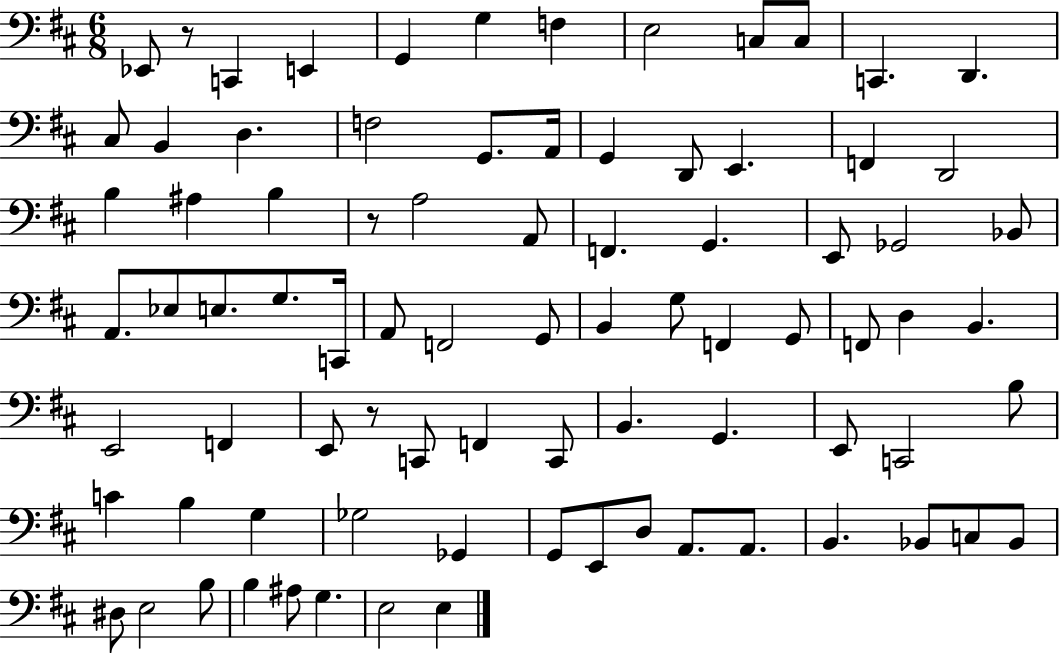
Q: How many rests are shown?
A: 3